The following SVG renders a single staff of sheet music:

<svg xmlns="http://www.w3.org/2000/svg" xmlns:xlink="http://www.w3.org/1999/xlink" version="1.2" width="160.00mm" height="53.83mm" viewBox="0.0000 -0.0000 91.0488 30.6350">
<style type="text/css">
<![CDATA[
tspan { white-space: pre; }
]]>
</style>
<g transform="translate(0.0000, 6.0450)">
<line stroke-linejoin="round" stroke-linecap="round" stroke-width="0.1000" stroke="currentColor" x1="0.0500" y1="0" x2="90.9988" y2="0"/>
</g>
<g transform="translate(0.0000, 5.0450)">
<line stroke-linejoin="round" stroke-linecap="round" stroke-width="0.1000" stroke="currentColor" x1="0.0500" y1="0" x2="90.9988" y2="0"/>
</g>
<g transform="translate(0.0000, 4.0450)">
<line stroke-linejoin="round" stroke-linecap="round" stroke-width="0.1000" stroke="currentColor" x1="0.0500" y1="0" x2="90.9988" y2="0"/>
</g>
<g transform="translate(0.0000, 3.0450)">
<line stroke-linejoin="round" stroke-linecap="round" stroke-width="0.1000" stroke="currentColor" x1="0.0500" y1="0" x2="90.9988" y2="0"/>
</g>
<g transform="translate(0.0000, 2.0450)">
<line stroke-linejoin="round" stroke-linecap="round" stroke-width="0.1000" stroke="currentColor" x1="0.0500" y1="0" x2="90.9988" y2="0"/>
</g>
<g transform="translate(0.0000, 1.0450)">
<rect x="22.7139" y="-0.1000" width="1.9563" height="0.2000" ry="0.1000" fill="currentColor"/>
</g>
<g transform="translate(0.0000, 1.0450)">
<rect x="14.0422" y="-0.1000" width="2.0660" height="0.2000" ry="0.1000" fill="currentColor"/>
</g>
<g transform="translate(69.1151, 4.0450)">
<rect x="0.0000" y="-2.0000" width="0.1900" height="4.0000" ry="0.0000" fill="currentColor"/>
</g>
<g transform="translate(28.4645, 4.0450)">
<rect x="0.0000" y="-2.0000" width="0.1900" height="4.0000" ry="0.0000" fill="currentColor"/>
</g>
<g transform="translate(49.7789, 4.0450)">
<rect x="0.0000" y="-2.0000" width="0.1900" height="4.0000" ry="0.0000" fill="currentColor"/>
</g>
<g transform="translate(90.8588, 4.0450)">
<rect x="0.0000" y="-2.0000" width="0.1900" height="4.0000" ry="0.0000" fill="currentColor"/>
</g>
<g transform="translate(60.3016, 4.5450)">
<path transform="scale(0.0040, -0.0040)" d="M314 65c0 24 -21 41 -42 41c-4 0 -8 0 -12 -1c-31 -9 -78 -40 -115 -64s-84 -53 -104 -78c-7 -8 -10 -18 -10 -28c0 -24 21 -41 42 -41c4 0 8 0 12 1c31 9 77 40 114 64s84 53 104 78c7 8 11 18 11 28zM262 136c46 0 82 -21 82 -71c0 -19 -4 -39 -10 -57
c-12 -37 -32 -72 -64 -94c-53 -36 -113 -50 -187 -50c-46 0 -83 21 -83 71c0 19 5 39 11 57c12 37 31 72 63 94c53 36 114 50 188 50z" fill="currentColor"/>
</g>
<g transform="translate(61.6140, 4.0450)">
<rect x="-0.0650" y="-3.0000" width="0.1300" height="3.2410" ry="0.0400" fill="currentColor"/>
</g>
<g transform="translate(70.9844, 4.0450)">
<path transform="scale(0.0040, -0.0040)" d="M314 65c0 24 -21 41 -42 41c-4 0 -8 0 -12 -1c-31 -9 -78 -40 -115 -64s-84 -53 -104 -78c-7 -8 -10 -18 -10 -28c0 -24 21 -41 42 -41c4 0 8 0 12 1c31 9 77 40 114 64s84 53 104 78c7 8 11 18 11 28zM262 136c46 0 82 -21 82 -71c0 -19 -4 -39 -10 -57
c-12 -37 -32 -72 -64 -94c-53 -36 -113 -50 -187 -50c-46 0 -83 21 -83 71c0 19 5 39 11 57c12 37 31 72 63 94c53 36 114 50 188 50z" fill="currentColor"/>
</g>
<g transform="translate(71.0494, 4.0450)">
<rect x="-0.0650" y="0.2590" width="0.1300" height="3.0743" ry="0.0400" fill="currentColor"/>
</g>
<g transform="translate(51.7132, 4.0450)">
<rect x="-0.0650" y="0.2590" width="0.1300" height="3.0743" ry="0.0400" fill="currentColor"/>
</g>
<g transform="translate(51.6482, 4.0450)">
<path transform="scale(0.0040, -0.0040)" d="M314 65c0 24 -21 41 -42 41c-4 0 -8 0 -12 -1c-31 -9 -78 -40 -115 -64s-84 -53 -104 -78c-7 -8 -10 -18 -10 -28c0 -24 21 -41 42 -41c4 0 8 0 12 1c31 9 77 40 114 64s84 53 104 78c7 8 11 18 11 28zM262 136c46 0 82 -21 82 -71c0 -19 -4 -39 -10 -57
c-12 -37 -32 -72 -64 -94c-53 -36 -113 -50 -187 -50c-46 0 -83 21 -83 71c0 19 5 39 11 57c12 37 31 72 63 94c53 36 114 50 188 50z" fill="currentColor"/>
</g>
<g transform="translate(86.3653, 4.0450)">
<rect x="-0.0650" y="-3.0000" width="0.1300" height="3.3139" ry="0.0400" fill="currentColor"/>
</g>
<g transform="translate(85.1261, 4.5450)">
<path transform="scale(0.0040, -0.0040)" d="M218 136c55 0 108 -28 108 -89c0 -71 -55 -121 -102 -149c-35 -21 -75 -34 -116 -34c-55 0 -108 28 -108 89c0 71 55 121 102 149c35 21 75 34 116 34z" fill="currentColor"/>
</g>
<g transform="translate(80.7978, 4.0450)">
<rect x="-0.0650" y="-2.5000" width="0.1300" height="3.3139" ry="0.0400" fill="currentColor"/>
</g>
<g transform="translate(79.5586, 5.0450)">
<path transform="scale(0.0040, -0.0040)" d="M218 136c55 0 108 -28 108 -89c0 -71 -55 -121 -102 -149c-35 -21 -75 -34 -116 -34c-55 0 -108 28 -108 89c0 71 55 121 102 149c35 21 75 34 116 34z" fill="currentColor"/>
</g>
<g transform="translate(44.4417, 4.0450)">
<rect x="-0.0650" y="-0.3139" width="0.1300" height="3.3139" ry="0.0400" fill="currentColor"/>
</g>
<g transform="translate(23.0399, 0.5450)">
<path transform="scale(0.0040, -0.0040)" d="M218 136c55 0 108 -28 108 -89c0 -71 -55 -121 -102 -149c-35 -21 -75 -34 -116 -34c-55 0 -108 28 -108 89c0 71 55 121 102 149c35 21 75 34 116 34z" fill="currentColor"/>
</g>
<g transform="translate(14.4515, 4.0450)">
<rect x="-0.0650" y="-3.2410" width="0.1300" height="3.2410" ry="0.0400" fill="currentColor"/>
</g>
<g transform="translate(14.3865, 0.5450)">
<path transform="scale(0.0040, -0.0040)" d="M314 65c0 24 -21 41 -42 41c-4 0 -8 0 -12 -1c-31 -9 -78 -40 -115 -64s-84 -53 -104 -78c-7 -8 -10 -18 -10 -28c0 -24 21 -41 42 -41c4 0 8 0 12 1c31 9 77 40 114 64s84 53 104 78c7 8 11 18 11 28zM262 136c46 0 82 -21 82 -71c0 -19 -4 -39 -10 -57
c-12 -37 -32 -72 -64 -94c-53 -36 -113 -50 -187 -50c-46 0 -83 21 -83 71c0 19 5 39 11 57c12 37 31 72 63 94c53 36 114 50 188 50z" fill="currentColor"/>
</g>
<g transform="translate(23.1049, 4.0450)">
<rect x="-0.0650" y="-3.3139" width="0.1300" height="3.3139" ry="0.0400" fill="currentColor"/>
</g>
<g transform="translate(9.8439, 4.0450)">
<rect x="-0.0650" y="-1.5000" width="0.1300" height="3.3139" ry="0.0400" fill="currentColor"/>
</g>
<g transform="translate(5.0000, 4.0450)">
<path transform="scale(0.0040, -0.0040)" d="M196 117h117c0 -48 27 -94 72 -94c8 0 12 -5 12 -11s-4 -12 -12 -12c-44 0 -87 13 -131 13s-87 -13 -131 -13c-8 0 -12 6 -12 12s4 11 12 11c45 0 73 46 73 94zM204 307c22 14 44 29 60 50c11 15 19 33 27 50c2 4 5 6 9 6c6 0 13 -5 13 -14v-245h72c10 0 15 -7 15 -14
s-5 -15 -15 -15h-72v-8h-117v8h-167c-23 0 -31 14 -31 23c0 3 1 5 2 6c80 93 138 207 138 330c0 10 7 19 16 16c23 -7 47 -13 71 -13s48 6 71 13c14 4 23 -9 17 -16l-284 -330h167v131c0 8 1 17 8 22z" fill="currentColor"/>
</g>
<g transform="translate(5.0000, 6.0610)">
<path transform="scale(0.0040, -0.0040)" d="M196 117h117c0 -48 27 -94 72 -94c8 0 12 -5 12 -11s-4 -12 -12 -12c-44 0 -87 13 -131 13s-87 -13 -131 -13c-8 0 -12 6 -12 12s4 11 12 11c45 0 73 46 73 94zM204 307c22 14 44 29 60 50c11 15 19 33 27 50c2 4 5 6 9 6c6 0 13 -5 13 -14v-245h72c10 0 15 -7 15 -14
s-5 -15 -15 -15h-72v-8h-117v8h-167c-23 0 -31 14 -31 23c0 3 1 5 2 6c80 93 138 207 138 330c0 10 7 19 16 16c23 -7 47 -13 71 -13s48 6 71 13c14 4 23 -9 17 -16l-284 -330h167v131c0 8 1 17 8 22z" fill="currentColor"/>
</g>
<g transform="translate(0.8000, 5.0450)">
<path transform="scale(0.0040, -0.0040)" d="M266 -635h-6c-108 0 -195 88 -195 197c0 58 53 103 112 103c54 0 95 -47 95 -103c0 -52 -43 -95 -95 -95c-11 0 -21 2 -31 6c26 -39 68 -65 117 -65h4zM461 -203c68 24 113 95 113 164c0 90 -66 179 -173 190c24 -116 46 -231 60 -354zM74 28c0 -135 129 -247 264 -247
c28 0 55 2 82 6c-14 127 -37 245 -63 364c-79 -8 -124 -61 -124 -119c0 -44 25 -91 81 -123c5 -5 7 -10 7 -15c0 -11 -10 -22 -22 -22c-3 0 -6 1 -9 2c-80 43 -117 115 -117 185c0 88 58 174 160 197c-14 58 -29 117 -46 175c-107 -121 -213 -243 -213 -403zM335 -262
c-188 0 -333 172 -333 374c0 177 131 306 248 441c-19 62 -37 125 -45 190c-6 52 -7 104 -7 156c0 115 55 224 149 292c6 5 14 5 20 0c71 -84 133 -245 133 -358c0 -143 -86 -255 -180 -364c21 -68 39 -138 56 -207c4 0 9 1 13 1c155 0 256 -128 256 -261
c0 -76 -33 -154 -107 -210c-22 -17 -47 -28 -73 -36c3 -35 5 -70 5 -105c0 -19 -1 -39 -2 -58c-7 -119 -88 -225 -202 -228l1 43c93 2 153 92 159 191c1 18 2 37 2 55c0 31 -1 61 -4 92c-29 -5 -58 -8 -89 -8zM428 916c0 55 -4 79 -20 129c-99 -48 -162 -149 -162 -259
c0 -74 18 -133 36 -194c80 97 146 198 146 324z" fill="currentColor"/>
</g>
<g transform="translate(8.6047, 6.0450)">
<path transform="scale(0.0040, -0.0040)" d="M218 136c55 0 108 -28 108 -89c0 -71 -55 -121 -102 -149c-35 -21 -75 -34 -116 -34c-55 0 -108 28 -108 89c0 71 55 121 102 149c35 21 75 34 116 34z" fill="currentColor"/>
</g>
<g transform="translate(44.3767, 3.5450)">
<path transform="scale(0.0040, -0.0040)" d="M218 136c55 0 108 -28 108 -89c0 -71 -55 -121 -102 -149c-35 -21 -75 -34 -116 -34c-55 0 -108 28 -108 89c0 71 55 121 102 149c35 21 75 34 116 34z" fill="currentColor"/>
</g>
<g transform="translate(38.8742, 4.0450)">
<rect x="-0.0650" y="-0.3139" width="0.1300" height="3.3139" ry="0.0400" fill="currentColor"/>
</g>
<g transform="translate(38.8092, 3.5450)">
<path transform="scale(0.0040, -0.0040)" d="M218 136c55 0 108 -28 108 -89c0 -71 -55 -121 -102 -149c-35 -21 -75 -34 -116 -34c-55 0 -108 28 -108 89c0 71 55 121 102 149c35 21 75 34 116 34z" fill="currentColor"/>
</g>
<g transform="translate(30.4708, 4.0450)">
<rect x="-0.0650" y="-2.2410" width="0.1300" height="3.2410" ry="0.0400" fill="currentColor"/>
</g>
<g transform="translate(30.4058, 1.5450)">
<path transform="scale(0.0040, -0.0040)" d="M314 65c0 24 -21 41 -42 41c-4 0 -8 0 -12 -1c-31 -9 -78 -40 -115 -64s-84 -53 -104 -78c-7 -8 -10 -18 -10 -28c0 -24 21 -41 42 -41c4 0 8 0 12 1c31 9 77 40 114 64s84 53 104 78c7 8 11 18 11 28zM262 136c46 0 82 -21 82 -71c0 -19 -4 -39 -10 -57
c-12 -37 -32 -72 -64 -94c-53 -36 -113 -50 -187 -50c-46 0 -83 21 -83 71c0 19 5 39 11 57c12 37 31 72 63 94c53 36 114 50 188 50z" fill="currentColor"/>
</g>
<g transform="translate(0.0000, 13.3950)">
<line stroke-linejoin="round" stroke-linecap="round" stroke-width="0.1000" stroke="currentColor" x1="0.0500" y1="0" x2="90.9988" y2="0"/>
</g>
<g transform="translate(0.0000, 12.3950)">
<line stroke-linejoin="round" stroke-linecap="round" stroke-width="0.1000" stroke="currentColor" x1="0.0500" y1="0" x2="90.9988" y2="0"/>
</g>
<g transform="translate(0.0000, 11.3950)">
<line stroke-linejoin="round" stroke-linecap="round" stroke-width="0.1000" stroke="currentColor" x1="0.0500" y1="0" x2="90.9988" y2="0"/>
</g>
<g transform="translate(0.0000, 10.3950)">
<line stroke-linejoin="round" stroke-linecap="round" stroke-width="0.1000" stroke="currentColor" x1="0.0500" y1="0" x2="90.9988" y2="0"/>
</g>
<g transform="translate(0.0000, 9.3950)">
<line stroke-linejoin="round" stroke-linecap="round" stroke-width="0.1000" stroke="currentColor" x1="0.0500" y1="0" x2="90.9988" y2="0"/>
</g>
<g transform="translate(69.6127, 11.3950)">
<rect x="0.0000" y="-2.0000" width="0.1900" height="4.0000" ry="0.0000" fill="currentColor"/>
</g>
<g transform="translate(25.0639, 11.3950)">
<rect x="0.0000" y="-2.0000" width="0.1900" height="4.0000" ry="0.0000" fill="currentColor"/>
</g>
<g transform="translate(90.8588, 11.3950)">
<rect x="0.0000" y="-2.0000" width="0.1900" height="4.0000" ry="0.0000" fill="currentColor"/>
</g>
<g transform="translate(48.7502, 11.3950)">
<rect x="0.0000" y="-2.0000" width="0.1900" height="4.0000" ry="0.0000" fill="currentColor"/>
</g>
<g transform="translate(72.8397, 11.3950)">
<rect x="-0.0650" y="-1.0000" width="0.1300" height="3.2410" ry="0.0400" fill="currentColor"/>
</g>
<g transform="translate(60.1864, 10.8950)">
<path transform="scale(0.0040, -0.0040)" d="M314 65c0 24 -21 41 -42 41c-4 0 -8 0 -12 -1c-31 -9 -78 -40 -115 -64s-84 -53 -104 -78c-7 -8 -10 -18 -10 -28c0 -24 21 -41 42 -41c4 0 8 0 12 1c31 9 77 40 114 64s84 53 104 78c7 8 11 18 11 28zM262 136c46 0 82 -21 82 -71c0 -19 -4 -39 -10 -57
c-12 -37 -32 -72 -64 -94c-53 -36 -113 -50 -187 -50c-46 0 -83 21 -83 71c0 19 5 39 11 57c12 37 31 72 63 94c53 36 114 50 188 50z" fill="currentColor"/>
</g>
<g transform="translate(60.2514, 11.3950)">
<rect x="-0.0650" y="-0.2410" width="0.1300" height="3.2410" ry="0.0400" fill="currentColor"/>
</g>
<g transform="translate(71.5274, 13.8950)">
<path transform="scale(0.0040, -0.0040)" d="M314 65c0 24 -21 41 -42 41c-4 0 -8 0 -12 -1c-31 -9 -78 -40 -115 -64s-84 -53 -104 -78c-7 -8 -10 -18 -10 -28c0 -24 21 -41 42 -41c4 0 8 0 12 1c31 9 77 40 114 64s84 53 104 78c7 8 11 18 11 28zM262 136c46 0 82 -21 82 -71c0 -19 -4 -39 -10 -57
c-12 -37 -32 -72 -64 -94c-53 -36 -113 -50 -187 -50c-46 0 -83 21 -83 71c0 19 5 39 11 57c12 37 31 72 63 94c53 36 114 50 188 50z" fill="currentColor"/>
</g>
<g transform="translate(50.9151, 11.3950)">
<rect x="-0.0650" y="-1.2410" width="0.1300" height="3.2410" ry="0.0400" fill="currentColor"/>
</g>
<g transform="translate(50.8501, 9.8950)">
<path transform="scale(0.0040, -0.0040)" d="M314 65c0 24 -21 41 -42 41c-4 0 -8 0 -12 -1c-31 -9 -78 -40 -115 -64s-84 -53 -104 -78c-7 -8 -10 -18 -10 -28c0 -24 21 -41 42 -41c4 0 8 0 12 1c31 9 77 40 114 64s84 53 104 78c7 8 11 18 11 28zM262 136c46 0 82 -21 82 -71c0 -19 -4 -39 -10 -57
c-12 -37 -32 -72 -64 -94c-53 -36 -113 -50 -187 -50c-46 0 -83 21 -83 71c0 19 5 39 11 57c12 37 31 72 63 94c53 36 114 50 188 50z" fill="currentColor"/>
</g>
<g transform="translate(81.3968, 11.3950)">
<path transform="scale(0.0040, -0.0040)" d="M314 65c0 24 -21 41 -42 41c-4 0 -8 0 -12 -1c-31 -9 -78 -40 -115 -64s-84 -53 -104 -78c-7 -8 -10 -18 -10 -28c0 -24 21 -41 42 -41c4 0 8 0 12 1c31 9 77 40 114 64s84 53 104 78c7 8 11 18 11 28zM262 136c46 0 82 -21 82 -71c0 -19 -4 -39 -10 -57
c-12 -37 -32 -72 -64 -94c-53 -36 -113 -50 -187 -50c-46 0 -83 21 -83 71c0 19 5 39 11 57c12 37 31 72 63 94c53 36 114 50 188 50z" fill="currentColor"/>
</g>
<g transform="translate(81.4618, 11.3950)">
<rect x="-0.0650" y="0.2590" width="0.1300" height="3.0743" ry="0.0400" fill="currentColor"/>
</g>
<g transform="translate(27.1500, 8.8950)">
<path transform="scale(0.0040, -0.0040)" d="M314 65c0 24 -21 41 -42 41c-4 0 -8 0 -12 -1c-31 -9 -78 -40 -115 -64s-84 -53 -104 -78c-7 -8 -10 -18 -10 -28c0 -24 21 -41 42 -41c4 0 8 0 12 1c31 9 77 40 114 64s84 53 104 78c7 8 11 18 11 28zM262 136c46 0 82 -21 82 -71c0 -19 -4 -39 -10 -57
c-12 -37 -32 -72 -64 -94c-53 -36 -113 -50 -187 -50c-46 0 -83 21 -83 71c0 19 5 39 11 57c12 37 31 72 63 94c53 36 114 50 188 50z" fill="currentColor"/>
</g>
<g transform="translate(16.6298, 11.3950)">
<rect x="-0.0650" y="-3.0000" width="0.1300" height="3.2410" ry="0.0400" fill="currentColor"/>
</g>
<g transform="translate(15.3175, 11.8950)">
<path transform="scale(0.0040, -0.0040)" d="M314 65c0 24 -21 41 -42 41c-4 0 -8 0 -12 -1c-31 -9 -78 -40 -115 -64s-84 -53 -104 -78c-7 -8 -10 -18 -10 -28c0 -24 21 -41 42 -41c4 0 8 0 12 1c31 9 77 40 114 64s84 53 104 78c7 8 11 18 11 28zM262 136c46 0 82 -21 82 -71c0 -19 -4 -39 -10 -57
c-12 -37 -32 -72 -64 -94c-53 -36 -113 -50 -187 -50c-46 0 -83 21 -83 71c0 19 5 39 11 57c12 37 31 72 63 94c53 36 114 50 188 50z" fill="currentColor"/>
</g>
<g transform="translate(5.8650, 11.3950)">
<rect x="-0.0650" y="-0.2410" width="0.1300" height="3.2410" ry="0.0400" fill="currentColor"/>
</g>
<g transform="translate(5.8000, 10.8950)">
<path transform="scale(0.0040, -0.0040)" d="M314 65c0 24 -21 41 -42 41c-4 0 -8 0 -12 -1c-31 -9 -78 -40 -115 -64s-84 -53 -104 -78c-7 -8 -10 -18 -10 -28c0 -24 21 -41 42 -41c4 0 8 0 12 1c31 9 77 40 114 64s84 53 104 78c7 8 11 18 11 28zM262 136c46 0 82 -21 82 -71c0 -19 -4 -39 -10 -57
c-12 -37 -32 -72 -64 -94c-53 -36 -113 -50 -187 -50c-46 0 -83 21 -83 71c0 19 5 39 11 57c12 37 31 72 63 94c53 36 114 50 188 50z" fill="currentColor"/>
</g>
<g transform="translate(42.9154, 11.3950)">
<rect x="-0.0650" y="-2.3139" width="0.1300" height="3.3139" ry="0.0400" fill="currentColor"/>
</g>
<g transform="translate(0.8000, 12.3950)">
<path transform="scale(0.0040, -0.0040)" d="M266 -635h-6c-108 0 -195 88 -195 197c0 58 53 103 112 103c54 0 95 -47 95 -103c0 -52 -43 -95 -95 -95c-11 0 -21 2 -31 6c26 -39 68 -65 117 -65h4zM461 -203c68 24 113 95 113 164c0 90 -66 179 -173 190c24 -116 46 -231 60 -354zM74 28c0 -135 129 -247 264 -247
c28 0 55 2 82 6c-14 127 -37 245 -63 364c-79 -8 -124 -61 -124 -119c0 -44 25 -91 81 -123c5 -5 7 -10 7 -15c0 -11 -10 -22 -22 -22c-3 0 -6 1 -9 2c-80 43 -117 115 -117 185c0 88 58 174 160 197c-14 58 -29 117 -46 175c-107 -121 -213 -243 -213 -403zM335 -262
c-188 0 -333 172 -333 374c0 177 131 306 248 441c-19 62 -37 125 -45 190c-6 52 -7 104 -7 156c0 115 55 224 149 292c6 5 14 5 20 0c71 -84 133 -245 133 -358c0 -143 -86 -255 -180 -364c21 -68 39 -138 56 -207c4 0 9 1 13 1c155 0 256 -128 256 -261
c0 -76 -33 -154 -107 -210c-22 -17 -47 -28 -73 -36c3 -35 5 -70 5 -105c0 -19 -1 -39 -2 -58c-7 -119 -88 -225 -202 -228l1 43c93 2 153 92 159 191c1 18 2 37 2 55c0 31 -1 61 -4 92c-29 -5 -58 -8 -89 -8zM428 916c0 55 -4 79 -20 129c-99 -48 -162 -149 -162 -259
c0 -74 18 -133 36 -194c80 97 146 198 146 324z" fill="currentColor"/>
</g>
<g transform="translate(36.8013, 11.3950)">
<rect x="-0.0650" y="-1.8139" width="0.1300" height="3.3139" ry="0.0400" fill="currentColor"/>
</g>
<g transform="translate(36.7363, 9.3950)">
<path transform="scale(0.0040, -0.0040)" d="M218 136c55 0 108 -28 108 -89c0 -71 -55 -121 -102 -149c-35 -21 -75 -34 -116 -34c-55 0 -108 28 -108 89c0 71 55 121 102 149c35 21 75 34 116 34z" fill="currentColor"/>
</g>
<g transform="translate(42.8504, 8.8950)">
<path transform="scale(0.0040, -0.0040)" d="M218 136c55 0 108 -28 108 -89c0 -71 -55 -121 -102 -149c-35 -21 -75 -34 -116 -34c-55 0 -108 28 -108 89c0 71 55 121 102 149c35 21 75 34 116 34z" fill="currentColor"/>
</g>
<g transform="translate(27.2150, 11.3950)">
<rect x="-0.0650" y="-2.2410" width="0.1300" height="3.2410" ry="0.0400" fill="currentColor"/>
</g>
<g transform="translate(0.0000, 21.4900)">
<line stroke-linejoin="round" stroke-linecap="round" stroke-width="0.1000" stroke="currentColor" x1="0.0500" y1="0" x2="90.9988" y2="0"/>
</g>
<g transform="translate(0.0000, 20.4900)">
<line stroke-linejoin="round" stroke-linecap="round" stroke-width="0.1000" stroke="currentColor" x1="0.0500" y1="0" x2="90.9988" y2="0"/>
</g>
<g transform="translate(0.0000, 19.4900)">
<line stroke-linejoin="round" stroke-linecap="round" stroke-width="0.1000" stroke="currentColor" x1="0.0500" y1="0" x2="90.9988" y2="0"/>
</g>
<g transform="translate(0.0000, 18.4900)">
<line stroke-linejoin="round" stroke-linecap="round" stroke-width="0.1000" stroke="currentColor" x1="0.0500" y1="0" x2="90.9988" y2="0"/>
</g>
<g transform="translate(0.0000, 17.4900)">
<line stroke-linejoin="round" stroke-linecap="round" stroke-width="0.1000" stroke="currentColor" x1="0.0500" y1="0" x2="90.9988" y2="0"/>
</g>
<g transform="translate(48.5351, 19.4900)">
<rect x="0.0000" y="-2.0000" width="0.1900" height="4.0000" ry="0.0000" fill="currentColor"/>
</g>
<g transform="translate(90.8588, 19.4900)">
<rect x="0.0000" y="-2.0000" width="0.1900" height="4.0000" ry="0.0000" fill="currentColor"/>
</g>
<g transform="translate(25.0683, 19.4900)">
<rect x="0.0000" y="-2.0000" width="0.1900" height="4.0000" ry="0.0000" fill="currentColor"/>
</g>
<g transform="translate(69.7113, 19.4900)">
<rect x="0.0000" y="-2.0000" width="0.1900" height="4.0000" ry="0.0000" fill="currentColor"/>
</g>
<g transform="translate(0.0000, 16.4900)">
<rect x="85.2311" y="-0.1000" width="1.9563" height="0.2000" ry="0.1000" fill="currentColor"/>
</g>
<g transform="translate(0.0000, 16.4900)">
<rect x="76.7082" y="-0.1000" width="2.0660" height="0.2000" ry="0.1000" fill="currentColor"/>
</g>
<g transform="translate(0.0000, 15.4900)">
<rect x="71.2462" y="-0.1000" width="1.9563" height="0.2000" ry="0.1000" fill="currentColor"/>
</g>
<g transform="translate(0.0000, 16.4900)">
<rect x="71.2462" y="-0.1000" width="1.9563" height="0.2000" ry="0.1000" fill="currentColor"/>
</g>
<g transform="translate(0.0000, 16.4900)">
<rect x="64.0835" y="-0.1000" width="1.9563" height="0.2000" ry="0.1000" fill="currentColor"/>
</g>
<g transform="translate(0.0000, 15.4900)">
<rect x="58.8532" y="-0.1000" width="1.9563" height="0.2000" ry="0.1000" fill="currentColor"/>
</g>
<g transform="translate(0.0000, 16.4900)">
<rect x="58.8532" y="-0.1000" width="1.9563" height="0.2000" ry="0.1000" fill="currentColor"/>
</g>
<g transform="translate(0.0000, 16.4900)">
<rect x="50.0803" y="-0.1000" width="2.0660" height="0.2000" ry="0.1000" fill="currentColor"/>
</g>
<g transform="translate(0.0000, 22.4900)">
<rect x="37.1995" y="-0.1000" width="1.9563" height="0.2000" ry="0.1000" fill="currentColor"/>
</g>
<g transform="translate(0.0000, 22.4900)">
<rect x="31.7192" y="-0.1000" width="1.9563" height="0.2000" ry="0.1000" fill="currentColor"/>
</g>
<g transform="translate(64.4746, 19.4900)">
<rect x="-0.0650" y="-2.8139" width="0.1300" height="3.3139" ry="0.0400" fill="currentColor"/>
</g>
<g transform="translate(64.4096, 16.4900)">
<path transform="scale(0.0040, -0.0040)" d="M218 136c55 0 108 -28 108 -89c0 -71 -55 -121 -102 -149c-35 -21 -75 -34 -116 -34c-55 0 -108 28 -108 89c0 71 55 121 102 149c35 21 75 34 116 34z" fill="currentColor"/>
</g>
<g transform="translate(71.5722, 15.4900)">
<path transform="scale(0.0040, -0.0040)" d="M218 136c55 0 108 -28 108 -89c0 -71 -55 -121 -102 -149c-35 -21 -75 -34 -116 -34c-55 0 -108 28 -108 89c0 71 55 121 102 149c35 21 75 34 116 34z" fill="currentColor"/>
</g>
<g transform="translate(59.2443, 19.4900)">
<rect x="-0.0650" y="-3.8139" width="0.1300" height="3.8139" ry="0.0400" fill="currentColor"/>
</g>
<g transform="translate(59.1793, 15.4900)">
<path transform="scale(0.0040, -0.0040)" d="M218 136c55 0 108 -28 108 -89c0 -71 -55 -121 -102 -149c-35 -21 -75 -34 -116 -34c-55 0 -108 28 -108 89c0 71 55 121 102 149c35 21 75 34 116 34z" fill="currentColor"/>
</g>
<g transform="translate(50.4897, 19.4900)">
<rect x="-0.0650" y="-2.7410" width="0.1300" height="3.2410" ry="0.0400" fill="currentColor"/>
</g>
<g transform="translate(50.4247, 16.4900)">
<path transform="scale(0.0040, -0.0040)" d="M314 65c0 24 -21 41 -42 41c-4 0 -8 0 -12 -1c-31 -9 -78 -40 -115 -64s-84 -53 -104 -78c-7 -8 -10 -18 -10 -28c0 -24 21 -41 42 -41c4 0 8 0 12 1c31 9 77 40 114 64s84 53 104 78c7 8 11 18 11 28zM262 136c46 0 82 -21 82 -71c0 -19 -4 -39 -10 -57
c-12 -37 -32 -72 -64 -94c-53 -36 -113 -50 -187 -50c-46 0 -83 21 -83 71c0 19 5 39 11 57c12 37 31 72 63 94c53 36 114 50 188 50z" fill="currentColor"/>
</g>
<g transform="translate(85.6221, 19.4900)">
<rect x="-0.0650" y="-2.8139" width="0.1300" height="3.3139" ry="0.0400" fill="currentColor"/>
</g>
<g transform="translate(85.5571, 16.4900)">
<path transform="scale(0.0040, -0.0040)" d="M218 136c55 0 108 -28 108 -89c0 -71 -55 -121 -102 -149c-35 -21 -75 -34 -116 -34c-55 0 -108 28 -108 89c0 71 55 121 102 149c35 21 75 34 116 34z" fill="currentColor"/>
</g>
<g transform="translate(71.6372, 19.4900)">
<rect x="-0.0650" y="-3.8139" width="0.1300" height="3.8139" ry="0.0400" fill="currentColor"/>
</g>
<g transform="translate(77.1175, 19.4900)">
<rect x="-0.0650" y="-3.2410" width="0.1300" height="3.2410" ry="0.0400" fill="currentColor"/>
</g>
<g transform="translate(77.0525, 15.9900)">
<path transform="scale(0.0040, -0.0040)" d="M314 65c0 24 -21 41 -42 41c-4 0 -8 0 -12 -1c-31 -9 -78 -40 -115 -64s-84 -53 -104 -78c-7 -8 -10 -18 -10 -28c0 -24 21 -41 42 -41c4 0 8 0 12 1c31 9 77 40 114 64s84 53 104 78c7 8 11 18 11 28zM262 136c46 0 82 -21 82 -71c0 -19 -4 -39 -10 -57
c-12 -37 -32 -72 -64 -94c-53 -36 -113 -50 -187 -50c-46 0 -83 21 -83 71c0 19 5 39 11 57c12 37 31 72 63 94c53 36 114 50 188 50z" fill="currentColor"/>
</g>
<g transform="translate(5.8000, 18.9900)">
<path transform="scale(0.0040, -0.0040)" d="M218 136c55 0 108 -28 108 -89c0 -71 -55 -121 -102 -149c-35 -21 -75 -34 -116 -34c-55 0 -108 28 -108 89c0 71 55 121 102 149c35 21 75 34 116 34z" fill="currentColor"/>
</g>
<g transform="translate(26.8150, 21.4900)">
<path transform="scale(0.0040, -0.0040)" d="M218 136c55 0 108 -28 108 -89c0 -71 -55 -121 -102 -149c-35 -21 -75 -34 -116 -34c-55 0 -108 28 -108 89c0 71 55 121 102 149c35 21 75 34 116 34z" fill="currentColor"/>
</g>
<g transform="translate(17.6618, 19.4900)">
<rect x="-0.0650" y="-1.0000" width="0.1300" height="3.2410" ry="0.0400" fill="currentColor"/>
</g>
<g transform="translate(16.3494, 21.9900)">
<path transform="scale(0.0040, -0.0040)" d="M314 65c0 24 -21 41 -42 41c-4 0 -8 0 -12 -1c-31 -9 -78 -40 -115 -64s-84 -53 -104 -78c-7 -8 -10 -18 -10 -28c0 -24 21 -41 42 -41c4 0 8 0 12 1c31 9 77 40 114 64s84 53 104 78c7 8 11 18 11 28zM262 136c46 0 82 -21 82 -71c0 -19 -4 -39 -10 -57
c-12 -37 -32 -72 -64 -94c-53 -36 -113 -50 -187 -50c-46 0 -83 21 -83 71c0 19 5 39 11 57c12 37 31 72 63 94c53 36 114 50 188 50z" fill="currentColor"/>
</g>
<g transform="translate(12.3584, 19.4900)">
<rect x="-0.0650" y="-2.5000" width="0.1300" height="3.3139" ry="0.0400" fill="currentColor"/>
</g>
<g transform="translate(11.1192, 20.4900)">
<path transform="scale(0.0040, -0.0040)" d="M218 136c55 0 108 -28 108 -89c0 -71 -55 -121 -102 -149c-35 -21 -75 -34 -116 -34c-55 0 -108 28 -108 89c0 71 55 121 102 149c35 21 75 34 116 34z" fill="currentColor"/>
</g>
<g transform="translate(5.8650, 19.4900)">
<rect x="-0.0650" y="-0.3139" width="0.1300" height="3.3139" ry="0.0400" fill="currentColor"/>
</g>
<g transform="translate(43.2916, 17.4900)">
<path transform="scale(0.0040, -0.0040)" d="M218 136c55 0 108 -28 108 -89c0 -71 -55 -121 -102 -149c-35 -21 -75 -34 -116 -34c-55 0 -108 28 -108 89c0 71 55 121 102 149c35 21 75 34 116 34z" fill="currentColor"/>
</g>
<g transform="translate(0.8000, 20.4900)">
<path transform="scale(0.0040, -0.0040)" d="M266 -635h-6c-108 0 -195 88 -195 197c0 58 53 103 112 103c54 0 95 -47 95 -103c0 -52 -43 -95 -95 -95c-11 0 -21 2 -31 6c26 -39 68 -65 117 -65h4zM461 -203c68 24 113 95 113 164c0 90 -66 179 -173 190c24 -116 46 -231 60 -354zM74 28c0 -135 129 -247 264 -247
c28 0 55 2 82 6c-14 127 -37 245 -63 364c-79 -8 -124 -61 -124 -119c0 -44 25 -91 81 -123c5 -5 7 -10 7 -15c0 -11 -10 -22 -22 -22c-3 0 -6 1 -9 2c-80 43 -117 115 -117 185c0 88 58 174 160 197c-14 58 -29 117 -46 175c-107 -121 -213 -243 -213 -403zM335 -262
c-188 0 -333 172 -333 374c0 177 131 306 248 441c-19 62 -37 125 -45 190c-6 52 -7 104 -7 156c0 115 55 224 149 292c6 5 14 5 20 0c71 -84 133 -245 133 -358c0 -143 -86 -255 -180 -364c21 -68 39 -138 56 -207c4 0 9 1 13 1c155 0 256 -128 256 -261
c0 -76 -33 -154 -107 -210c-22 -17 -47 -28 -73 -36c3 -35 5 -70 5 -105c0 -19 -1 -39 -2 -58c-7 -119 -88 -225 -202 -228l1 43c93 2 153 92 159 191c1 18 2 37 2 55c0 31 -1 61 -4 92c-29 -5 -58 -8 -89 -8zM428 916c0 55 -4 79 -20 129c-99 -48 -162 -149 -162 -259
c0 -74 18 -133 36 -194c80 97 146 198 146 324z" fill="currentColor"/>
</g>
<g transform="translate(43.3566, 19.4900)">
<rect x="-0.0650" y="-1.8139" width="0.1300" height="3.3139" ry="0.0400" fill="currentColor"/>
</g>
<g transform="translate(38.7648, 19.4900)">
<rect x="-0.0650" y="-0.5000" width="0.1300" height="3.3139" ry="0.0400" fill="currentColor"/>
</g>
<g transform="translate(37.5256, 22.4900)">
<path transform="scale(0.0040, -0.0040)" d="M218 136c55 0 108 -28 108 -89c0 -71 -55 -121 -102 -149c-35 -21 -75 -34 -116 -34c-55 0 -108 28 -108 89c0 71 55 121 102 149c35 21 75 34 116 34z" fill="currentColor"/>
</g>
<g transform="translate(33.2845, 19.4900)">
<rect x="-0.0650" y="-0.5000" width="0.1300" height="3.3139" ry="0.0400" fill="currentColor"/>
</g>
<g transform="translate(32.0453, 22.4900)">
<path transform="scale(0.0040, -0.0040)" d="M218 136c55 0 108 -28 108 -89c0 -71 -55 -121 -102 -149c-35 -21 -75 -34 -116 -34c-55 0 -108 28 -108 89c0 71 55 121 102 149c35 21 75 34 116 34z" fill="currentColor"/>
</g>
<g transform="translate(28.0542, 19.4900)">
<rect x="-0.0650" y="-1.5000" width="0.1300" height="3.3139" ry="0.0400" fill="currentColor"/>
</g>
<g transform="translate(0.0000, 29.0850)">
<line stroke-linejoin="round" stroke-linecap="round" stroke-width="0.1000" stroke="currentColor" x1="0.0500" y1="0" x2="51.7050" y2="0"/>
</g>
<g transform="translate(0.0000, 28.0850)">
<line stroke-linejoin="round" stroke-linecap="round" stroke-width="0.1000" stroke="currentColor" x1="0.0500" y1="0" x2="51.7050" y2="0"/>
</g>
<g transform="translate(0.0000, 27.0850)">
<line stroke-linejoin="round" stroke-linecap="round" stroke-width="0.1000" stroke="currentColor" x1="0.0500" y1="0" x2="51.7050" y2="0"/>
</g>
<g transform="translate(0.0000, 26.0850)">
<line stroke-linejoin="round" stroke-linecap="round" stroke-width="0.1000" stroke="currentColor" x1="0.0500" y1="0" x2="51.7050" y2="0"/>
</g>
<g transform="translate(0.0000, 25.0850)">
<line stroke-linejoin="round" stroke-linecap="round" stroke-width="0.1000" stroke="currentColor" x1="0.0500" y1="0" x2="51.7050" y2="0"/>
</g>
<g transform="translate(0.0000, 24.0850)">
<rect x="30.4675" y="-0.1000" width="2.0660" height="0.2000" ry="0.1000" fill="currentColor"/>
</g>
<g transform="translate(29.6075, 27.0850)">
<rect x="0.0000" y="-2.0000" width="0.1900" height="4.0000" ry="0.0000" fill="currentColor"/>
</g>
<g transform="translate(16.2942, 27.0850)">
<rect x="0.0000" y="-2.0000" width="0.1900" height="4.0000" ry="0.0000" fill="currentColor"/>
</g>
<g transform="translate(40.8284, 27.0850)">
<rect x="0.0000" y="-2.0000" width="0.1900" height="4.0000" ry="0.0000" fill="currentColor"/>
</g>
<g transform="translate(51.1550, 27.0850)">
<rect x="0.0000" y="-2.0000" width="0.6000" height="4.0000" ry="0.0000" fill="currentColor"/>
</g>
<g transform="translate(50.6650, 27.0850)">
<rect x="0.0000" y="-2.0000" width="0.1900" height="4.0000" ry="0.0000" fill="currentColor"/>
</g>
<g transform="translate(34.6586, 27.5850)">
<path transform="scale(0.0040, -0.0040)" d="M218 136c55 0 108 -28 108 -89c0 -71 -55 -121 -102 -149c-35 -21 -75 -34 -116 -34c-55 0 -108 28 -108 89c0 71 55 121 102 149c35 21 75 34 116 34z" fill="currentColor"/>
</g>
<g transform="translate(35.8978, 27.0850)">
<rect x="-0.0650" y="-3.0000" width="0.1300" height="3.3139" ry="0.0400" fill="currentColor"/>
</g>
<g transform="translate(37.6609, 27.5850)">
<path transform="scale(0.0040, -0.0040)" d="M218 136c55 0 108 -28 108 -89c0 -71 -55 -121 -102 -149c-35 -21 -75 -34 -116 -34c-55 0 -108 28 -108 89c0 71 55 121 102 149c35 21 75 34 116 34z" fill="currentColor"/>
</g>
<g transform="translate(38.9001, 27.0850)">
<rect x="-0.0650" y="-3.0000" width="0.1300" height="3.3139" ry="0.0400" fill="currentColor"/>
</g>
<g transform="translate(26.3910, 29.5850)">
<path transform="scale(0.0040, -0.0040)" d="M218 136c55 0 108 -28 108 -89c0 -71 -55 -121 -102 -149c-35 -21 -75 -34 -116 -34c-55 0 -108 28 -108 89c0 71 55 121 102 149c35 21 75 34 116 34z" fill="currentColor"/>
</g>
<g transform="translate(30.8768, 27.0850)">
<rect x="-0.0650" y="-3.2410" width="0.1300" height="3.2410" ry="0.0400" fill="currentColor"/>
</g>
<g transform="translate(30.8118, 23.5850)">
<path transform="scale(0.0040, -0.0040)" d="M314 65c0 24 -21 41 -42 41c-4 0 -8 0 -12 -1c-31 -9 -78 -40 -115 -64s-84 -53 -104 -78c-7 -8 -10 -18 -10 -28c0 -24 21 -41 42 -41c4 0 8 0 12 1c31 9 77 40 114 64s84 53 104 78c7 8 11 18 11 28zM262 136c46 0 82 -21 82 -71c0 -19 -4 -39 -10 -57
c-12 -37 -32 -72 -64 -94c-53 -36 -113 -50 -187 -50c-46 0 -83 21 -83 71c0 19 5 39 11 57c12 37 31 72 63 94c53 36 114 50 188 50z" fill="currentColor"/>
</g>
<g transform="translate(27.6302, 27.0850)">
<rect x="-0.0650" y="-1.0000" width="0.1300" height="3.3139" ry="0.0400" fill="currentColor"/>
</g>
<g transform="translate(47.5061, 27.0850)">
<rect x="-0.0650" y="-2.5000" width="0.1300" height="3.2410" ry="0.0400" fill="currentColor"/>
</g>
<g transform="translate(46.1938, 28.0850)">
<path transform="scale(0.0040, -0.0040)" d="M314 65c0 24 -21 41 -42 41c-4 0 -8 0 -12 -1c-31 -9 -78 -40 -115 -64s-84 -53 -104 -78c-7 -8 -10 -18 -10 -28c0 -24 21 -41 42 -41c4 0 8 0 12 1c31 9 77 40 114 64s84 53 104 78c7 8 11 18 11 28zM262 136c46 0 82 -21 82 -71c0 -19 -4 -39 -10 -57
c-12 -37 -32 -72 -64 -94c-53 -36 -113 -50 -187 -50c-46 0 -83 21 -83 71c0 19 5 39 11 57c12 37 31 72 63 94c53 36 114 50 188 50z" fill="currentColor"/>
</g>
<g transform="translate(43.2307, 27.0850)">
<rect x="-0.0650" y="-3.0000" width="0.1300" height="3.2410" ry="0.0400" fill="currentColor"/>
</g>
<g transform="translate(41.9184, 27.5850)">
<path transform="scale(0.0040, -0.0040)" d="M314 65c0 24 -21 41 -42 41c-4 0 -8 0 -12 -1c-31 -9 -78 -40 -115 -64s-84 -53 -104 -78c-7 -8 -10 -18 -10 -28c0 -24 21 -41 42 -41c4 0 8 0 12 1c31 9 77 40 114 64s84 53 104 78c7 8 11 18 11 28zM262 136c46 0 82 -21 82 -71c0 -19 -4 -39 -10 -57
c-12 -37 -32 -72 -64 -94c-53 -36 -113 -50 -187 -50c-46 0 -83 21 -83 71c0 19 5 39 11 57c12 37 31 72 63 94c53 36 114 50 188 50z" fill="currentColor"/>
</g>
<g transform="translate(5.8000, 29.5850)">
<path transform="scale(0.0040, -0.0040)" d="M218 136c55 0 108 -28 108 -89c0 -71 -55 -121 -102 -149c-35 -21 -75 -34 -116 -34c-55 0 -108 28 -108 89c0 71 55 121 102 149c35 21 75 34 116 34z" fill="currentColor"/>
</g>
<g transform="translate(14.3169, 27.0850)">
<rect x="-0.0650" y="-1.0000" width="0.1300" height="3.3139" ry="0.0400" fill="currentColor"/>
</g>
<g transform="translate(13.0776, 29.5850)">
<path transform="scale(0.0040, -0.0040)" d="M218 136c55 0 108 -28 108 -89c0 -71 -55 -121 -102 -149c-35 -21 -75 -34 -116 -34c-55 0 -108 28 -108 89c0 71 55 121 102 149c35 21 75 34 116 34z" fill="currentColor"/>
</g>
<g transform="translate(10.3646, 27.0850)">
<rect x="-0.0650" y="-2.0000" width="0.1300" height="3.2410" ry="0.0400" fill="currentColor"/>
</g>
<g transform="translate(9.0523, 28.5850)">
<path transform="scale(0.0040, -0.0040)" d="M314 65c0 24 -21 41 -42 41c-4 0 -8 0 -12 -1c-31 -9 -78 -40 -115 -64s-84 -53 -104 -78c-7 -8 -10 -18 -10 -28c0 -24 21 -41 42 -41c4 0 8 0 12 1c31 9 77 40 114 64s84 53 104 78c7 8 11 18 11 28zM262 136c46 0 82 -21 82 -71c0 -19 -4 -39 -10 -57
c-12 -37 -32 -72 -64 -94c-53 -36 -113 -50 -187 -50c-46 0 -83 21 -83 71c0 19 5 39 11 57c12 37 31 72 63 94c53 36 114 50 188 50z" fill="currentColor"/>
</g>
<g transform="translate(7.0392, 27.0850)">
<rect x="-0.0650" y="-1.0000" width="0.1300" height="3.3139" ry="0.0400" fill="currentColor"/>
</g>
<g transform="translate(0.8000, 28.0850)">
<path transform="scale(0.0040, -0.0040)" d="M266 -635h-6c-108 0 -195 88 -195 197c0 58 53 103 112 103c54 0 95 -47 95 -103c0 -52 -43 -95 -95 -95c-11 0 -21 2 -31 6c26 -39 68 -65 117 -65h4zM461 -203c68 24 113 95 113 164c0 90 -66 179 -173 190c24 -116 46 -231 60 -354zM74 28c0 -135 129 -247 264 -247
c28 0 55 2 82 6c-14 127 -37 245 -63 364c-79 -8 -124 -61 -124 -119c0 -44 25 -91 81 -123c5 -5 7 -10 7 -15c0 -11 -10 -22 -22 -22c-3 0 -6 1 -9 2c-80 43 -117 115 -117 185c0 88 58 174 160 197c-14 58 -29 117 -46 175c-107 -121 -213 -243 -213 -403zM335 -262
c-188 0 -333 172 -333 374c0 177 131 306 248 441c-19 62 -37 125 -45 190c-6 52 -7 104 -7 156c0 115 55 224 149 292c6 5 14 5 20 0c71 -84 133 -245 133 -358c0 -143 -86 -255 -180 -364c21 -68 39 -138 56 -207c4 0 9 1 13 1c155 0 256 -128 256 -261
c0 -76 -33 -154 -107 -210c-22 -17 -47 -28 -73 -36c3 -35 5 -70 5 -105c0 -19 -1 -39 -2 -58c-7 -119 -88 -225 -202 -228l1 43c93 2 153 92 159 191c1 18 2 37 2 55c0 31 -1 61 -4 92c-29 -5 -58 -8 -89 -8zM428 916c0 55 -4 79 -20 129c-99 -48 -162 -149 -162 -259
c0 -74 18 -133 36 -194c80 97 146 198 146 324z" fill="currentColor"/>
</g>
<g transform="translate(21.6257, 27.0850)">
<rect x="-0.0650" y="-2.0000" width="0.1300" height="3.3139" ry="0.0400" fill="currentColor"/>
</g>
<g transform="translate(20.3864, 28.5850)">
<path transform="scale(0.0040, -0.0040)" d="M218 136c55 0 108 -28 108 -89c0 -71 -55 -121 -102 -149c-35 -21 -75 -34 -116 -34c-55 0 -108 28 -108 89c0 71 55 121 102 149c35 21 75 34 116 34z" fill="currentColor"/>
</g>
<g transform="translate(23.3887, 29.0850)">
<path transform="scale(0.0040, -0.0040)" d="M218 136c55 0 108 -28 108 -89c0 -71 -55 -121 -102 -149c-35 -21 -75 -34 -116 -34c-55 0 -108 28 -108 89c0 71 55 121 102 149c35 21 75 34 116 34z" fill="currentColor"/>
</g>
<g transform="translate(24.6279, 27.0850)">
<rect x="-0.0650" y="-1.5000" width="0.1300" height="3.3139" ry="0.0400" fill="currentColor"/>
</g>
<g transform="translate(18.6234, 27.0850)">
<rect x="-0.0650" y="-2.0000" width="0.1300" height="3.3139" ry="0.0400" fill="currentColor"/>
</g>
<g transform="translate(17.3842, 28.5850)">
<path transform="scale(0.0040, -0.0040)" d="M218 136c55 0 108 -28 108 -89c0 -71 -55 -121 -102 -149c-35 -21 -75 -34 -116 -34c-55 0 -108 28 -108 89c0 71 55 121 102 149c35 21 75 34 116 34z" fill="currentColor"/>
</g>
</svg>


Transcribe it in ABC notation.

X:1
T:
M:4/4
L:1/8
K:C
E2 b4 b2 | g4 c2 c2 | B4 A4 | B4 G2 A2 |
c4 A4 | g4 f2 g2 | e4 c4 | D4 B4 |
c2 G2 D4 | E2 C2 C2 f2 | a4 c'2 a2 | c'2 b4 a2 |
D2 F4 D2 | F2 F2 E2 D2 | b4 A2 A2 | A4 G4 |]